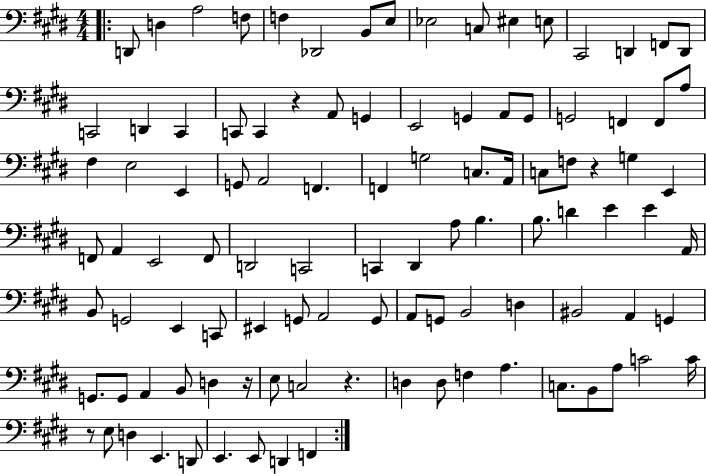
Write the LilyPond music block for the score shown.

{
  \clef bass
  \numericTimeSignature
  \time 4/4
  \key e \major
  \repeat volta 2 { \bar ".|:" d,8 d4 a2 f8 | f4 des,2 b,8 e8 | ees2 c8 eis4 e8 | cis,2 d,4 f,8 d,8 | \break c,2 d,4 c,4 | c,8 c,4 r4 a,8 g,4 | e,2 g,4 a,8 g,8 | g,2 f,4 f,8 a8 | \break fis4 e2 e,4 | g,8 a,2 f,4. | f,4 g2 c8. a,16 | c8 f8 r4 g4 e,4 | \break f,8 a,4 e,2 f,8 | d,2 c,2 | c,4 dis,4 a8 b4. | b8. d'4 e'4 e'4 a,16 | \break b,8 g,2 e,4 c,8 | eis,4 g,8 a,2 g,8 | a,8 g,8 b,2 d4 | bis,2 a,4 g,4 | \break g,8. g,8 a,4 b,8 d4 r16 | e8 c2 r4. | d4 d8 f4 a4. | c8. b,8 a8 c'2 c'16 | \break r8 e8 d4 e,4. d,8 | e,4. e,8 d,4 f,4 | }
}